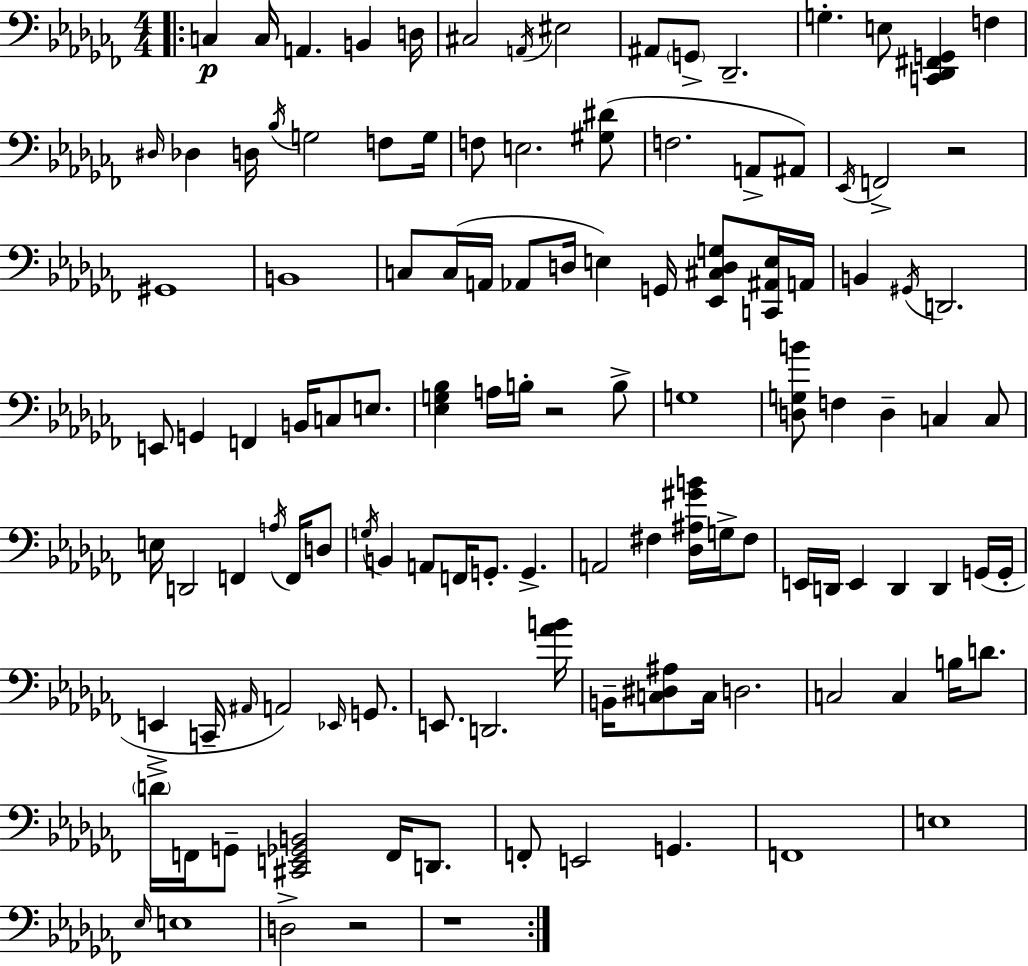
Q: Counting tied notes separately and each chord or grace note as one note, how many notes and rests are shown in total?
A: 120